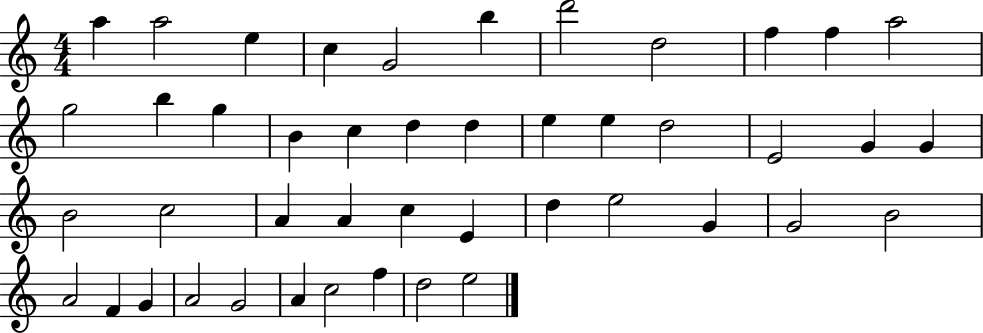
{
  \clef treble
  \numericTimeSignature
  \time 4/4
  \key c \major
  a''4 a''2 e''4 | c''4 g'2 b''4 | d'''2 d''2 | f''4 f''4 a''2 | \break g''2 b''4 g''4 | b'4 c''4 d''4 d''4 | e''4 e''4 d''2 | e'2 g'4 g'4 | \break b'2 c''2 | a'4 a'4 c''4 e'4 | d''4 e''2 g'4 | g'2 b'2 | \break a'2 f'4 g'4 | a'2 g'2 | a'4 c''2 f''4 | d''2 e''2 | \break \bar "|."
}